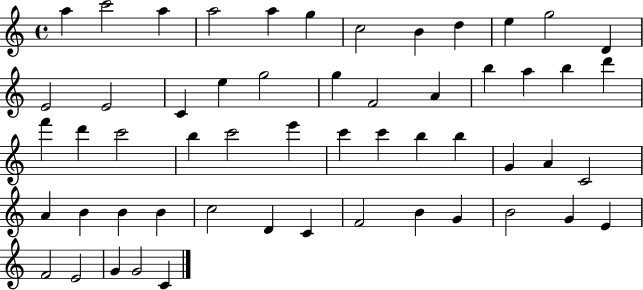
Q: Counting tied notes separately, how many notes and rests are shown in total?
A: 55